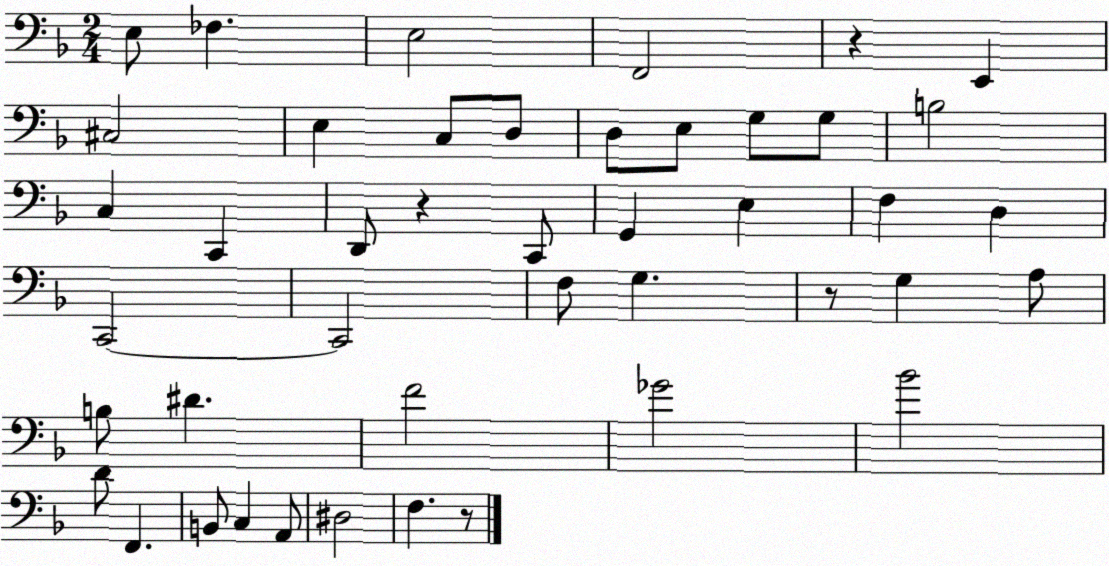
X:1
T:
M:2/4
L:1/8
K:F clef=bass
E, _F,3 | E,4 | F,,4 | z2 E,,2 |
^C,4 | E,2 C, D, | D, E, G, G, | =B,4 |
C,2 C,,2 | D,, z2 C,, | G,,2 E,2 | F,2 D,2 |
C,,4- | C,,4 | F, G,3 | z G,2 A, |
=B, ^D3 | F4 | _G4 | B4 |
D F,,3 | =B,, C,2 A,, | ^D,4 | F,3 z |]